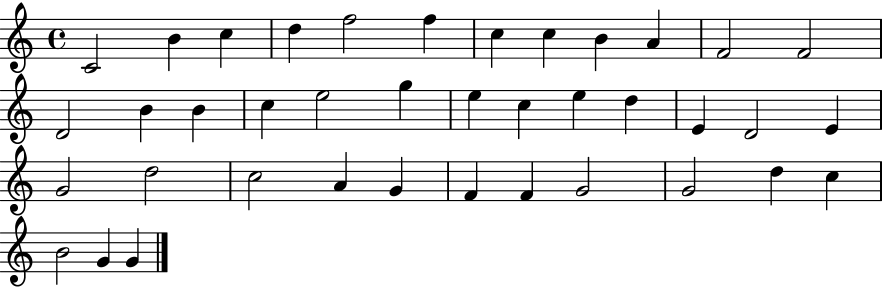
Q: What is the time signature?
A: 4/4